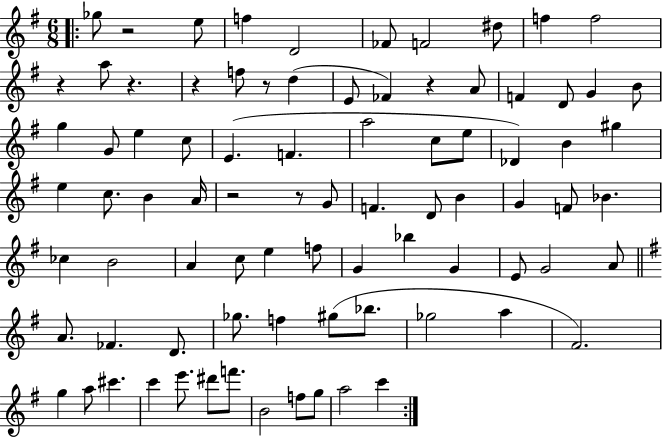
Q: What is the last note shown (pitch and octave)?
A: C6